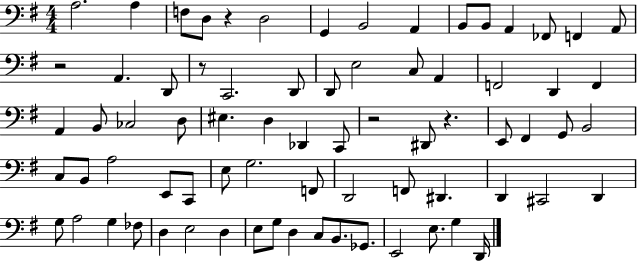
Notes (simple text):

A3/h. A3/q F3/e D3/e R/q D3/h G2/q B2/h A2/q B2/e B2/e A2/q Fb2/e F2/q A2/e R/h A2/q. D2/e R/e C2/h. D2/e D2/e E3/h C3/e A2/q F2/h D2/q F2/q A2/q B2/e Cb3/h D3/e E#3/q. D3/q Db2/q C2/e R/h D#2/e R/q. E2/e F#2/q G2/e B2/h C3/e B2/e A3/h E2/e C2/e E3/e G3/h. F2/e D2/h F2/e D#2/q. D2/q C#2/h D2/q G3/e A3/h G3/q Fb3/e D3/q E3/h D3/q E3/e G3/e D3/q C3/e B2/e. Gb2/e. E2/h E3/e. G3/q D2/s